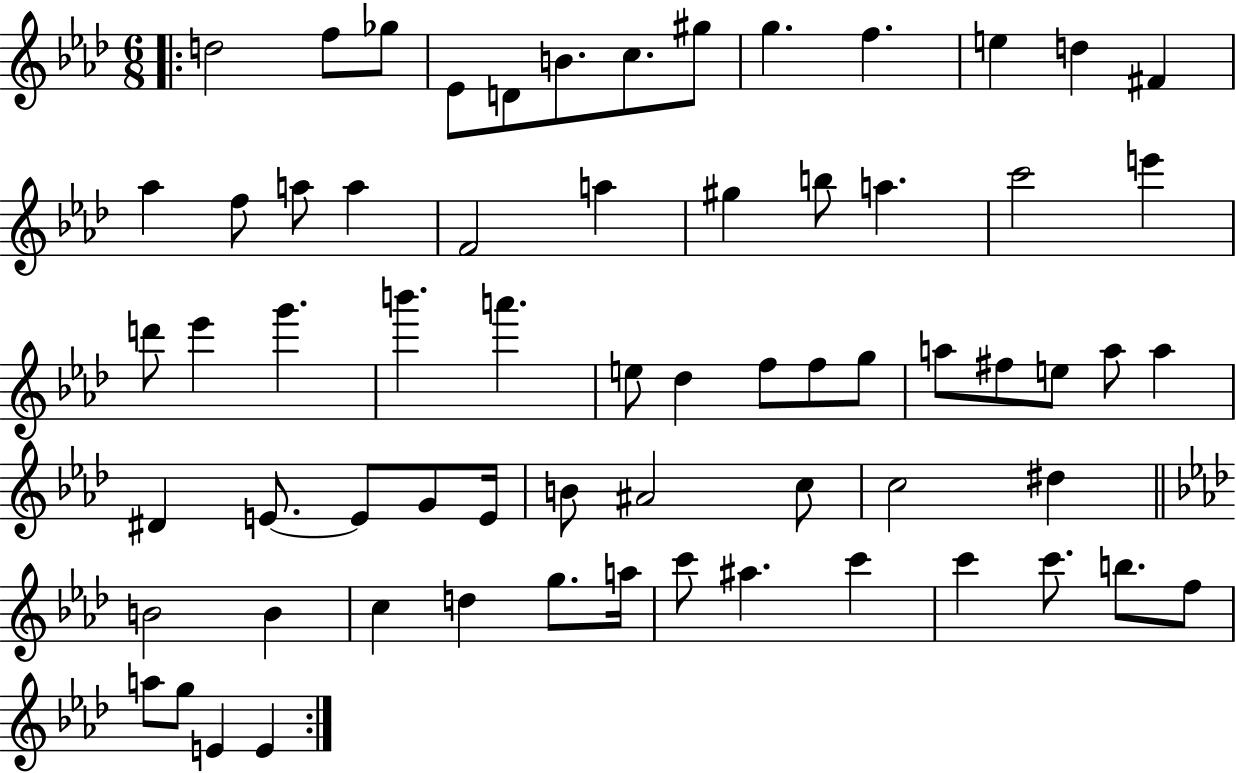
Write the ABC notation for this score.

X:1
T:
M:6/8
L:1/8
K:Ab
|: =d4 f _g | E =D =B3/2 c3/2 ^g | g3 f3 | =e2 =d2 ^F2 |
a2 f =a =a2 | F4 =a2 | ^g2 =b =a3 | c'4 =e'2 |
=d' e'2 g'3 | =b'3 =a'3 | =e d2 f f g | =a ^f =e =a =a2 |
^D2 =E3/2- =E G =E/2 | =B ^A4 c | c4 ^d2 ||
K:Ab
=B4 =B2 | c2 =d2 g3/2 =a/2 | c' ^a3 c'2 | c'2 c'3/2 =b3/2 f |
=a g =E2 =E2 :|